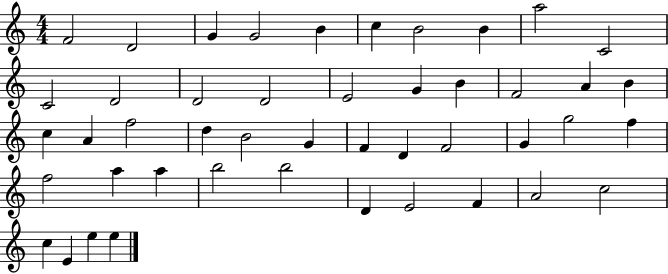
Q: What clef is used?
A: treble